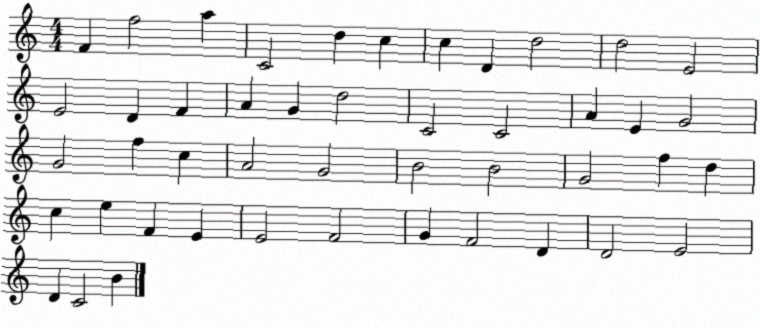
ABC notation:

X:1
T:
M:4/4
L:1/8
K:C
F2 f4 a2 | C4 d2 c2 | c2 D2 d4 | d4 E4 |
E4 D2 F2 | A2 G2 d4 | C4 C4 | A2 E2 G4 |
G4 f2 c2 | A4 G4 | B4 B4 | G4 f2 d2 |
c2 e2 F2 E2 | E4 F4 | G2 F4 D2 | D4 E4 |
D2 C4 B2 |]